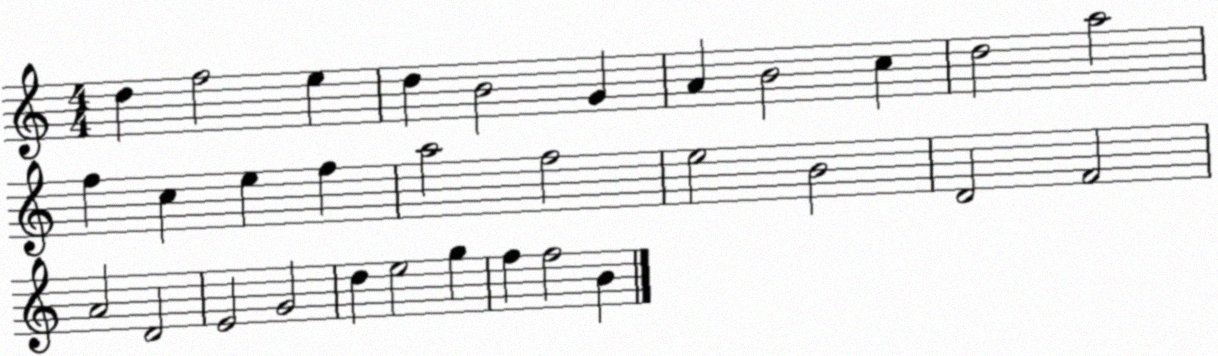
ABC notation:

X:1
T:
M:4/4
L:1/8
K:C
d2 f4 e2 | d2 B4 G2 | A2 B4 c2 | d4 a4 |
f2 c2 e2 f2 | a4 f4 | e4 B4 | D4 F4 |
A4 D4 | E4 G4 | d2 e4 g2 | f2 f4 B2 |]